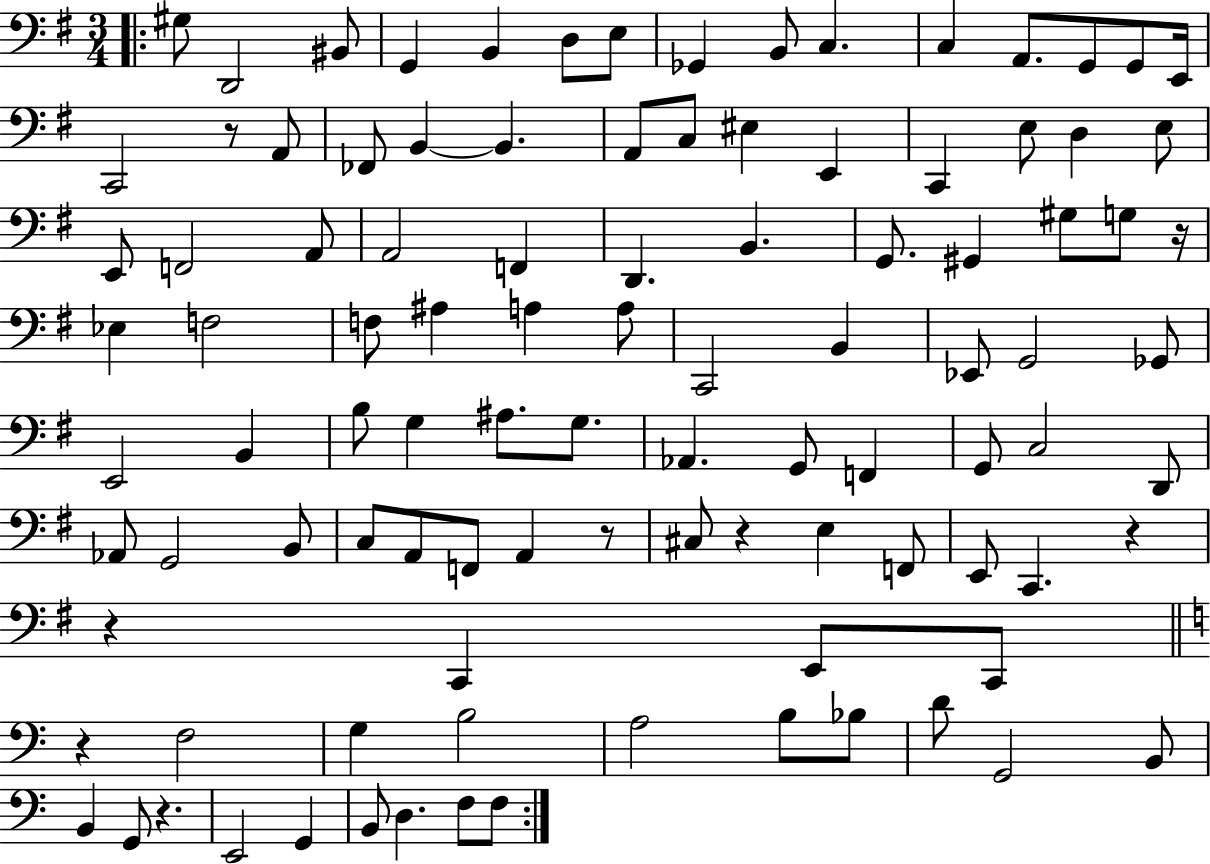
{
  \clef bass
  \numericTimeSignature
  \time 3/4
  \key g \major
  \repeat volta 2 { \bar ".|:" gis8 d,2 bis,8 | g,4 b,4 d8 e8 | ges,4 b,8 c4. | c4 a,8. g,8 g,8 e,16 | \break c,2 r8 a,8 | fes,8 b,4~ b,4. | a,8 c8 eis4 e,4 | c,4 e8 d4 e8 | \break e,8 f,2 a,8 | a,2 f,4 | d,4. b,4. | g,8. gis,4 gis8 g8 r16 | \break ees4 f2 | f8 ais4 a4 a8 | c,2 b,4 | ees,8 g,2 ges,8 | \break e,2 b,4 | b8 g4 ais8. g8. | aes,4. g,8 f,4 | g,8 c2 d,8 | \break aes,8 g,2 b,8 | c8 a,8 f,8 a,4 r8 | cis8 r4 e4 f,8 | e,8 c,4. r4 | \break r4 c,4 e,8 c,8 | \bar "||" \break \key c \major r4 f2 | g4 b2 | a2 b8 bes8 | d'8 g,2 b,8 | \break b,4 g,8 r4. | e,2 g,4 | b,8 d4. f8 f8 | }
}